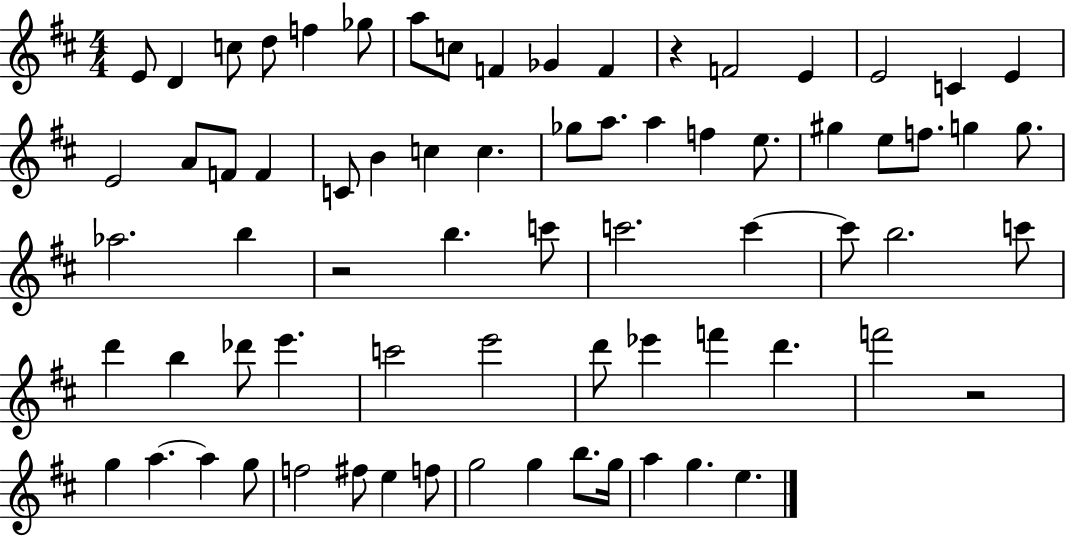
{
  \clef treble
  \numericTimeSignature
  \time 4/4
  \key d \major
  e'8 d'4 c''8 d''8 f''4 ges''8 | a''8 c''8 f'4 ges'4 f'4 | r4 f'2 e'4 | e'2 c'4 e'4 | \break e'2 a'8 f'8 f'4 | c'8 b'4 c''4 c''4. | ges''8 a''8. a''4 f''4 e''8. | gis''4 e''8 f''8. g''4 g''8. | \break aes''2. b''4 | r2 b''4. c'''8 | c'''2. c'''4~ | c'''8 b''2. c'''8 | \break d'''4 b''4 des'''8 e'''4. | c'''2 e'''2 | d'''8 ees'''4 f'''4 d'''4. | f'''2 r2 | \break g''4 a''4.~ a''4 g''8 | f''2 fis''8 e''4 f''8 | g''2 g''4 b''8. g''16 | a''4 g''4. e''4. | \break \bar "|."
}